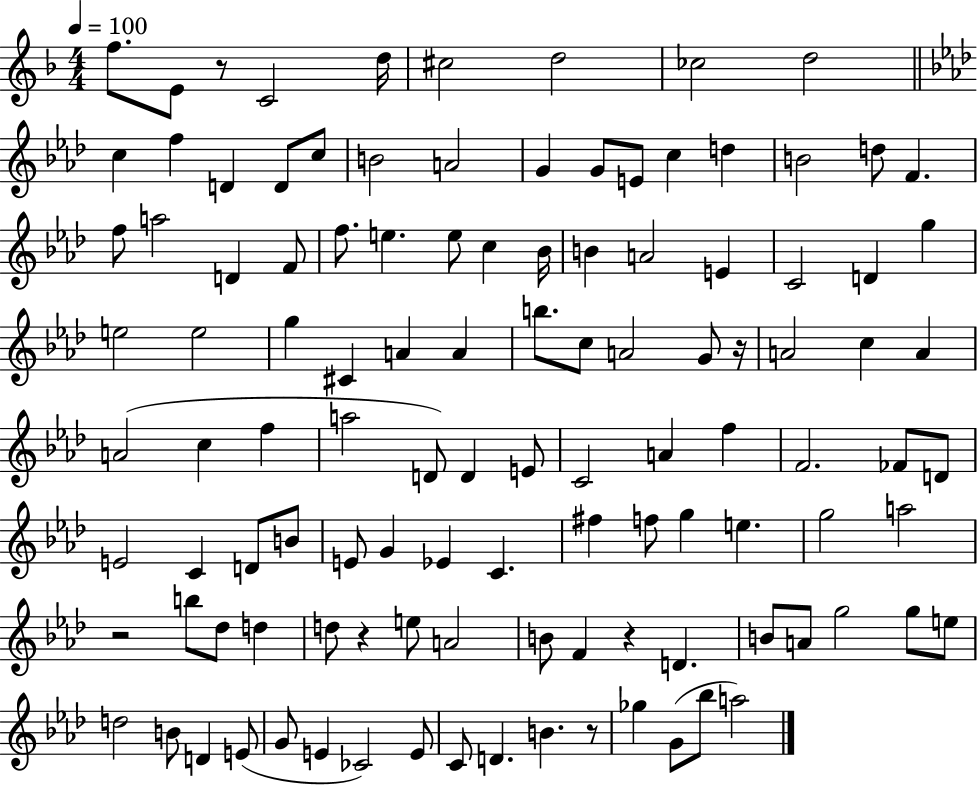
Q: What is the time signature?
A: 4/4